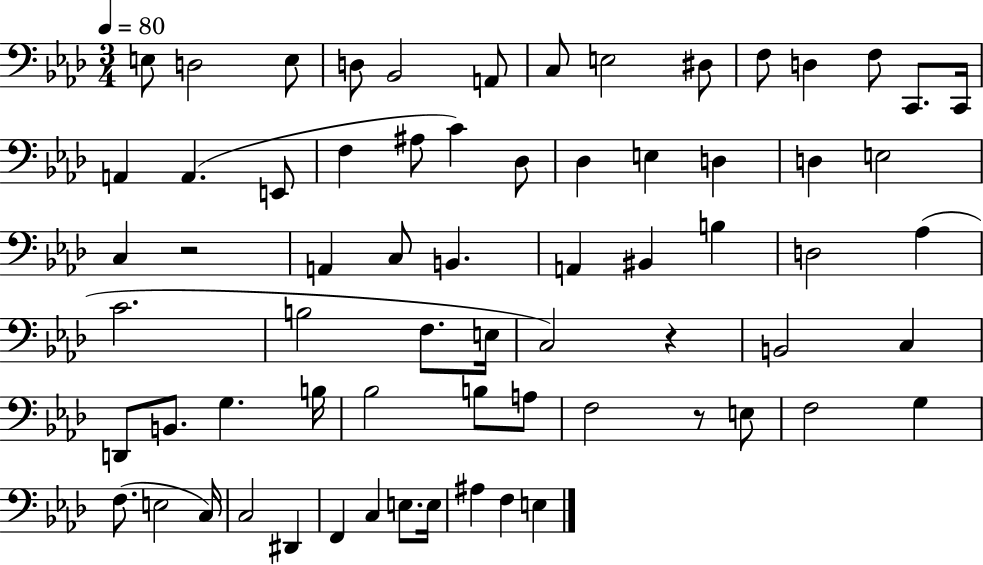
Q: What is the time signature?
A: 3/4